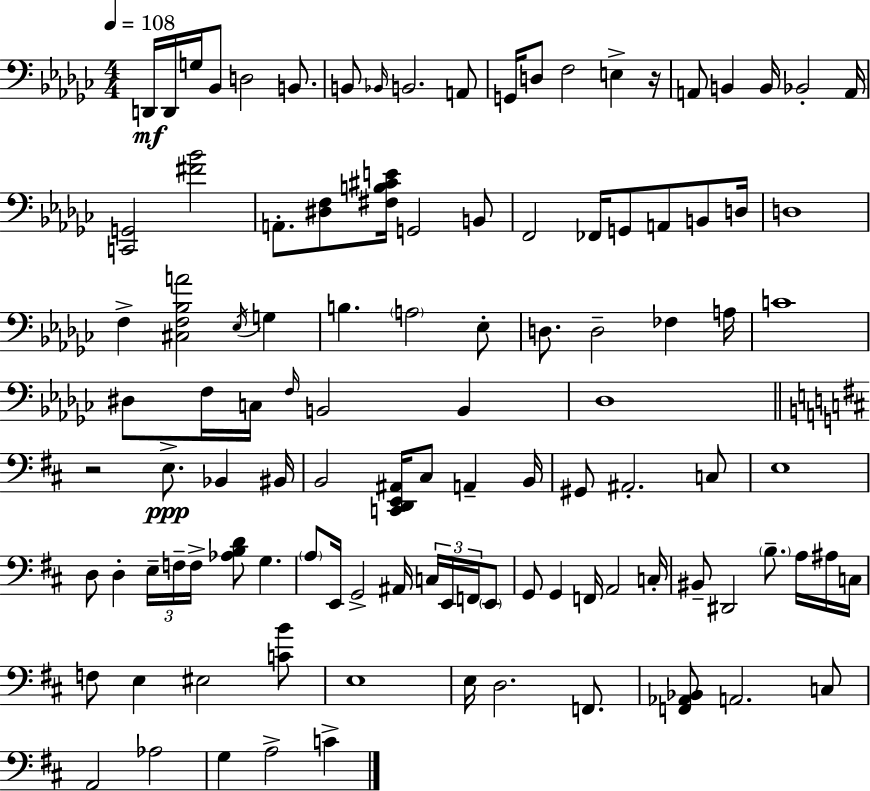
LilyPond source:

{
  \clef bass
  \numericTimeSignature
  \time 4/4
  \key ees \minor
  \tempo 4 = 108
  d,16\mf d,16 g16 bes,8 d2 b,8. | b,8 \grace { bes,16 } b,2. a,8 | g,16 d8 f2 e4-> r16 | a,8 b,4 b,16 bes,2-. a,16 | \break <c, g,>2 <fis' bes'>2 | a,8.-. <dis f>8 <fis b cis' e'>16 g,2 b,8 | f,2 fes,16 g,8 a,8 b,8 d16 | d1 | \break f4-> <cis f bes a'>2 \acciaccatura { ees16 } g4 | b4. \parenthesize a2 ees8-. | d8. d2-- fes4 a16 | c'1 | \break dis8 f16 c16 \grace { f16 } b,2 b,4 | des1 | \bar "||" \break \key d \major r2 e8.->\ppp bes,4 bis,16 | b,2 <c, d, e, ais,>16 cis8 a,4-- b,16 | gis,8 ais,2.-. c8 | e1 | \break d8 d4-. \tuplet 3/2 { e16-- f16-- f16-> } <aes b d'>8 g4. | \parenthesize a8 e,16 g,2-> ais,16 \tuplet 3/2 { c16 e,16 f,16 } \parenthesize e,8 | g,8 g,4 f,16 a,2 c16-. | bis,8-- dis,2 \parenthesize b8.-- a16 ais16 c16 | \break f8 e4 eis2 <c' b'>8 | e1 | e16 d2. f,8. | <f, aes, bes,>8 a,2. c8 | \break a,2 aes2 | g4 a2-> c'4-> | \bar "|."
}